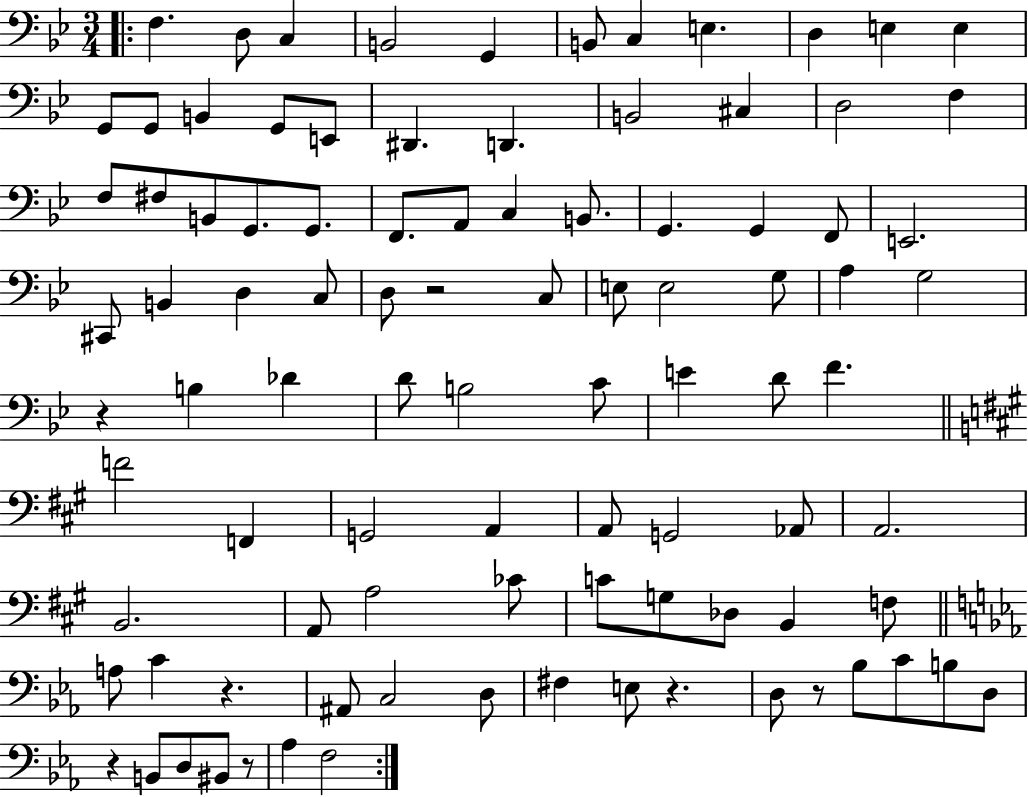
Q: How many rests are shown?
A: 7